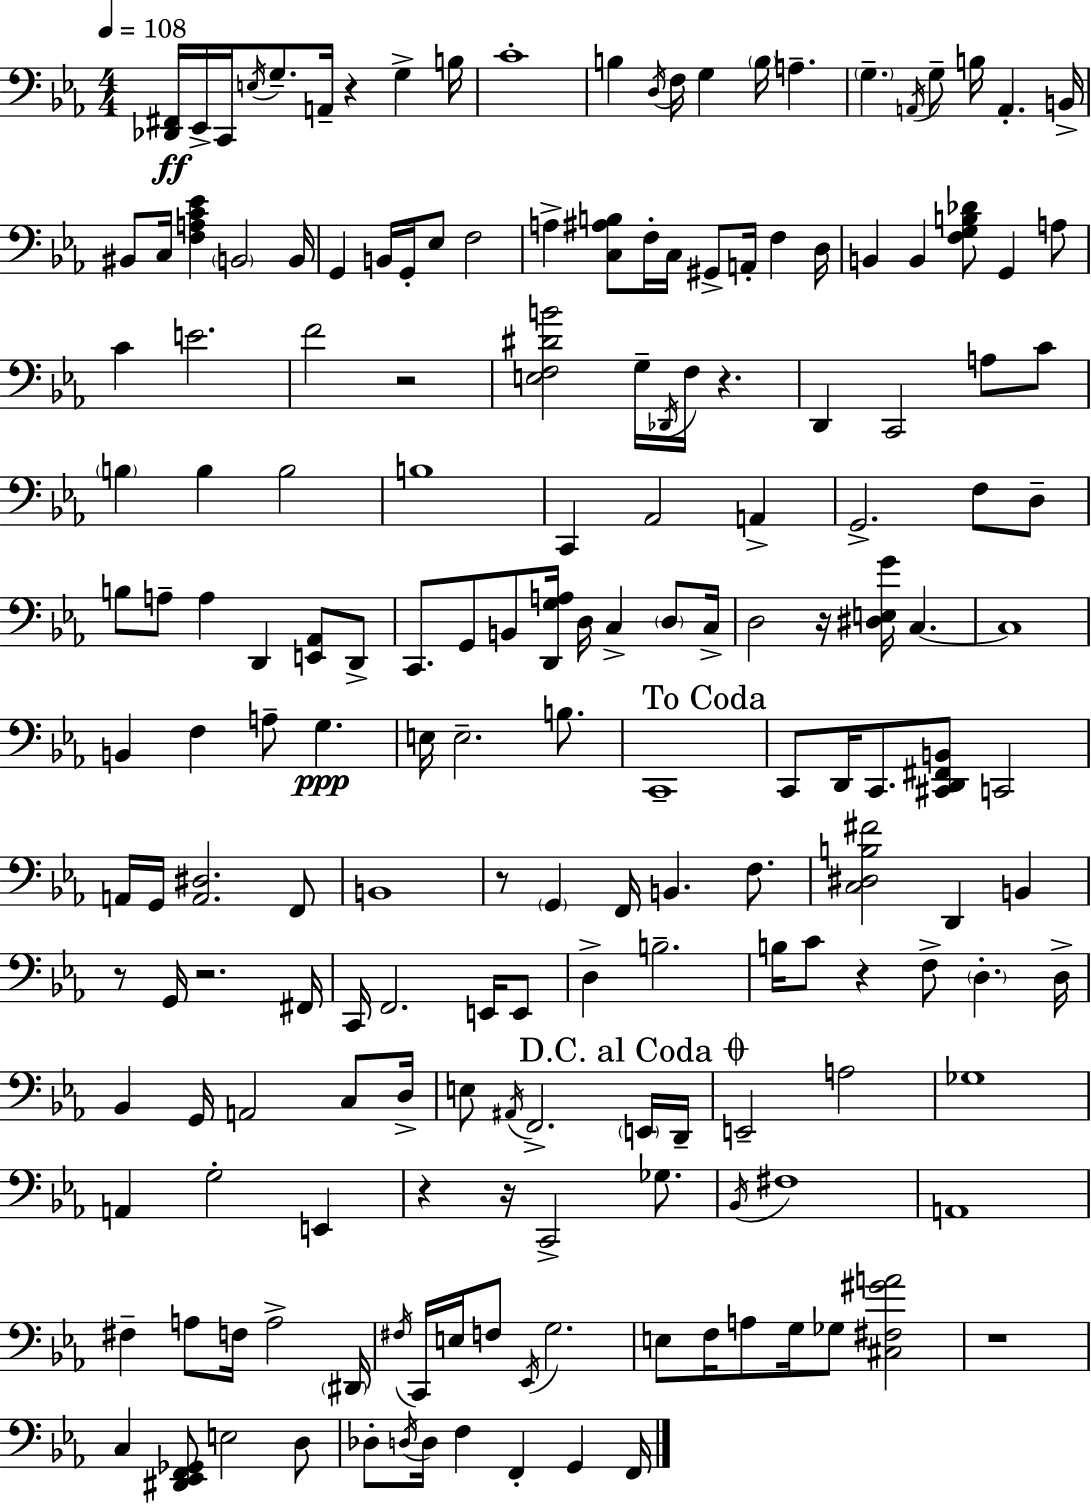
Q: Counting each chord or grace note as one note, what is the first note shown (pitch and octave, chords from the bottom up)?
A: [Db2,F#2]